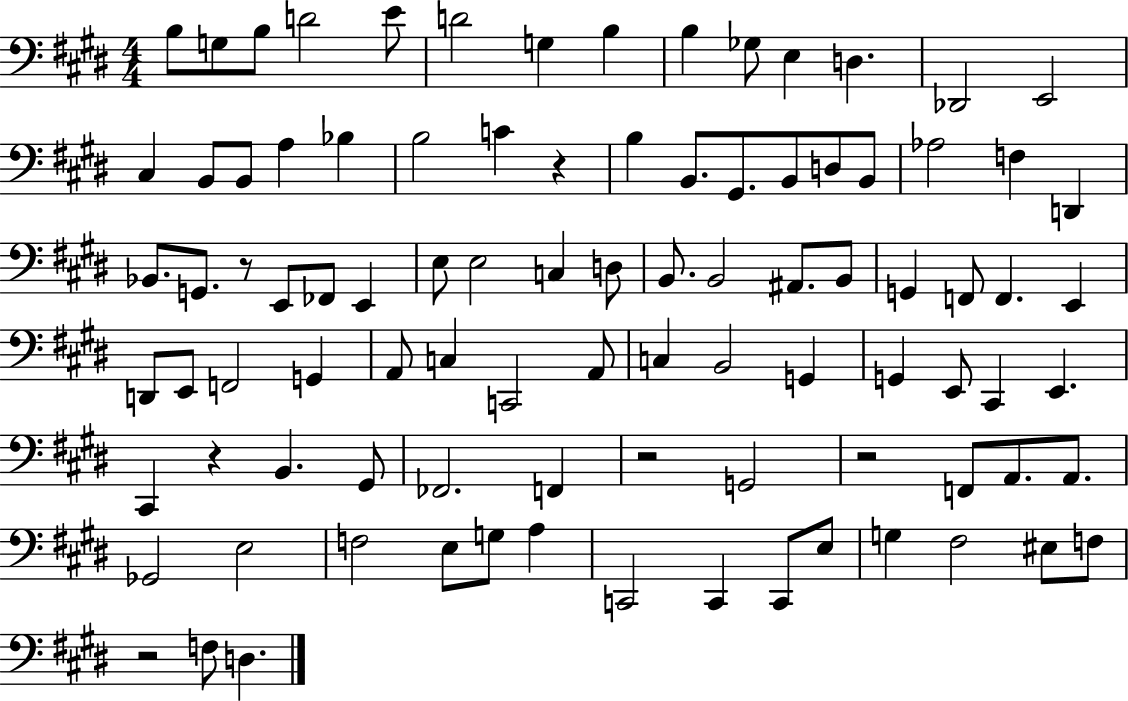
X:1
T:
M:4/4
L:1/8
K:E clef=bass
B, =G, B, =D4 E | =D4 =G,2 B,2 | B,2 _G, E,2 =D,3 | _D,,4 E,,4 |
C,2 B,, B,, A,2 _B,2 | B,4 =C2 z2 | B,2 B,,3/2 G,,3/2 B,, =D, B,, | _A,4 =F,2 =D,,2 |
_B,,3/2 =G,,3/2 z E,, _F,, E,,2 | E, E,4 =C,2 =D, | B,,3/2 B,,4 ^A,,3/2 B,, | =G,,2 =F,, =F,,3 E,,2 |
=D,, E,, =F,,4 =G,,2 | A,, =C,2 =C,,4 A,, | =C,2 B,,4 =G,,2 | =G,,2 E,, C,,2 E,,3 |
C,,2 z2 B,,3 G,, | _F,,6 =F,,2 | z4 =G,,4 | z4 =F,, A,,3/2 A,,3/2 |
_G,,4 E,4 | =F,4 E, =G, A,2 | =C,,4 =C,,2 =C,, E, | =G,2 F,4 ^E, =F, |
z4 =F, =D,3 |]